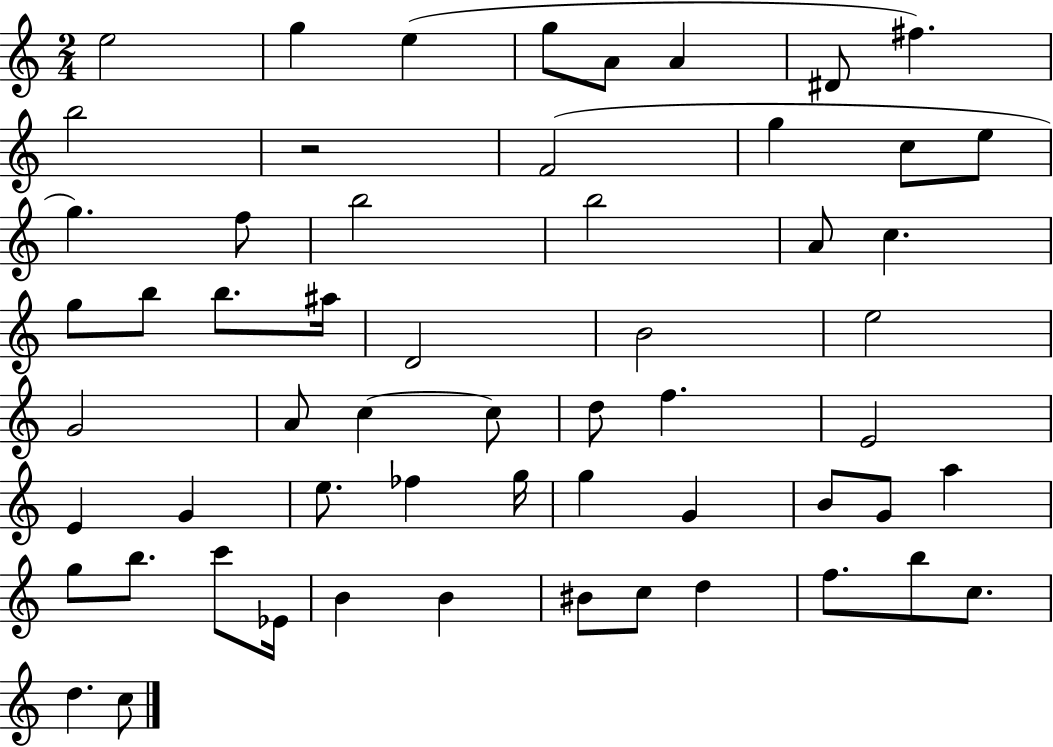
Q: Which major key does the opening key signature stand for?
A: C major